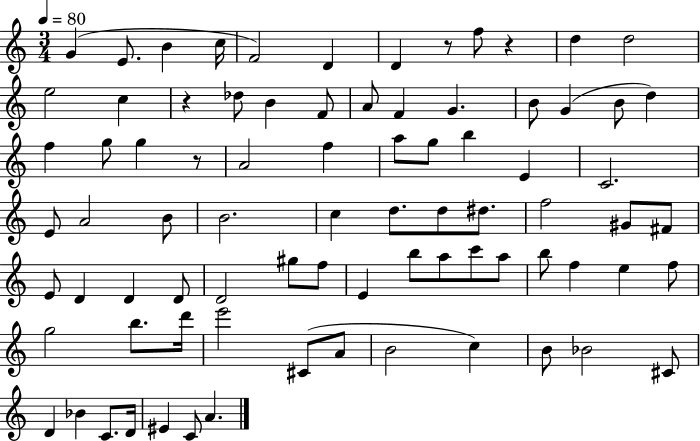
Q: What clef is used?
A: treble